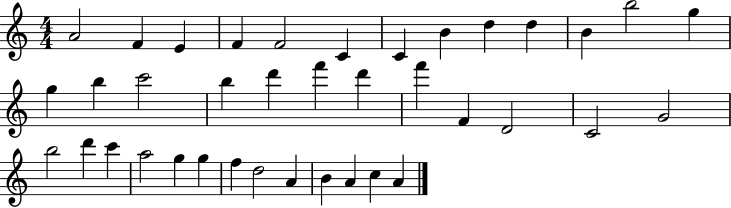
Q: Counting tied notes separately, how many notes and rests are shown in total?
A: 38